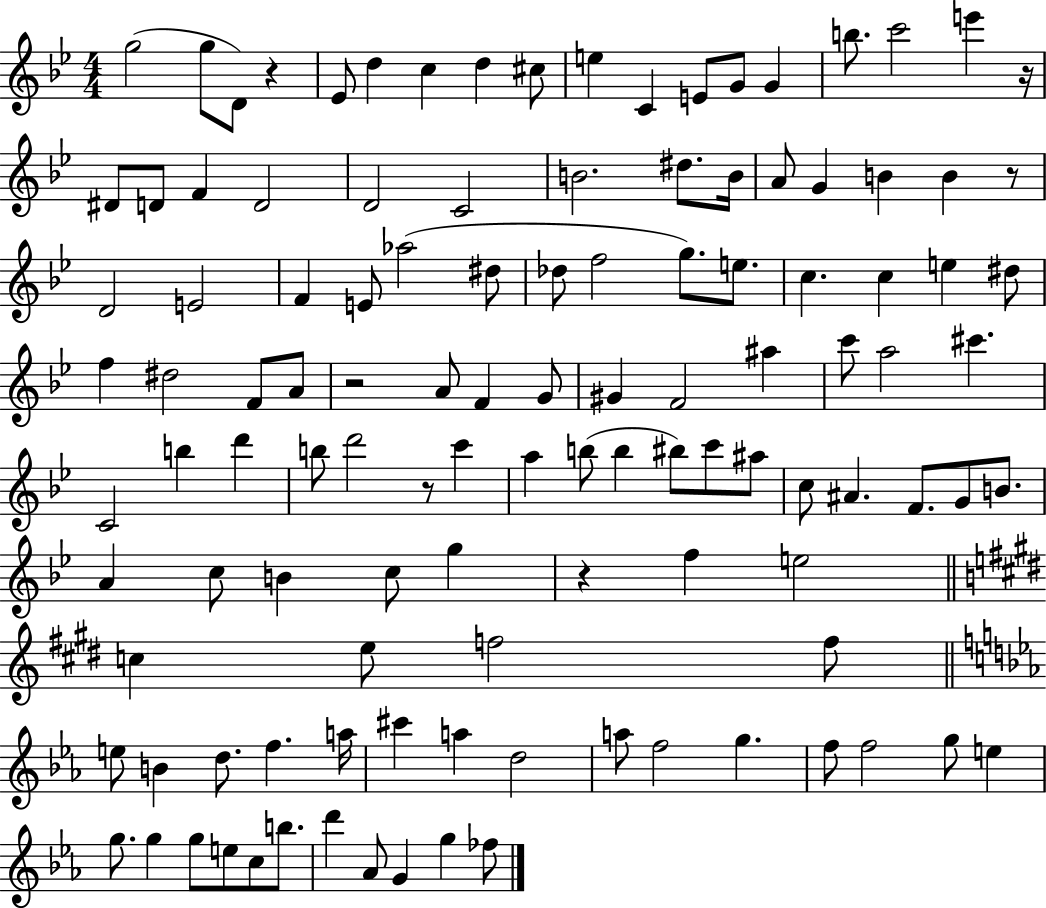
{
  \clef treble
  \numericTimeSignature
  \time 4/4
  \key bes \major
  g''2( g''8 d'8) r4 | ees'8 d''4 c''4 d''4 cis''8 | e''4 c'4 e'8 g'8 g'4 | b''8. c'''2 e'''4 r16 | \break dis'8 d'8 f'4 d'2 | d'2 c'2 | b'2. dis''8. b'16 | a'8 g'4 b'4 b'4 r8 | \break d'2 e'2 | f'4 e'8 aes''2( dis''8 | des''8 f''2 g''8.) e''8. | c''4. c''4 e''4 dis''8 | \break f''4 dis''2 f'8 a'8 | r2 a'8 f'4 g'8 | gis'4 f'2 ais''4 | c'''8 a''2 cis'''4. | \break c'2 b''4 d'''4 | b''8 d'''2 r8 c'''4 | a''4 b''8( b''4 bis''8) c'''8 ais''8 | c''8 ais'4. f'8. g'8 b'8. | \break a'4 c''8 b'4 c''8 g''4 | r4 f''4 e''2 | \bar "||" \break \key e \major c''4 e''8 f''2 f''8 | \bar "||" \break \key ees \major e''8 b'4 d''8. f''4. a''16 | cis'''4 a''4 d''2 | a''8 f''2 g''4. | f''8 f''2 g''8 e''4 | \break g''8. g''4 g''8 e''8 c''8 b''8. | d'''4 aes'8 g'4 g''4 fes''8 | \bar "|."
}